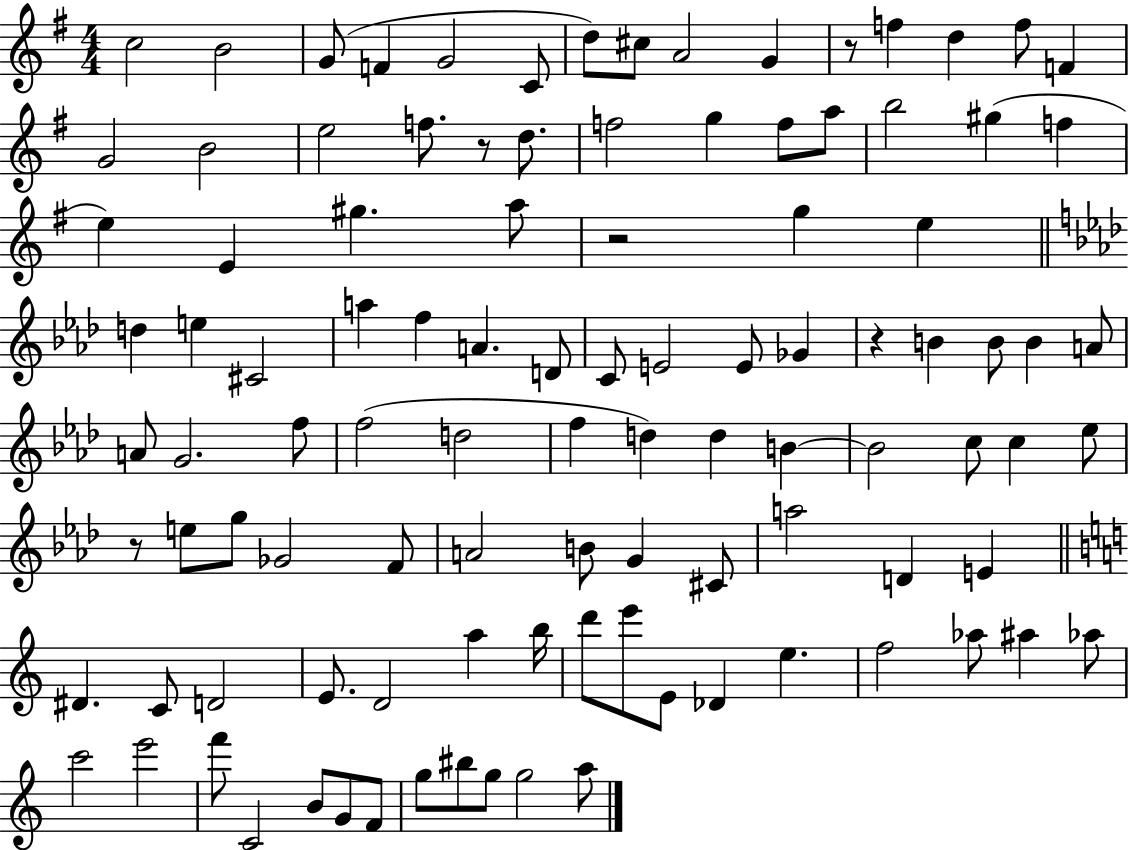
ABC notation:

X:1
T:
M:4/4
L:1/8
K:G
c4 B4 | (G =F2 G4 C | d) ^c A4 G2 | z =f2 d2 =f =F2 |
G4 B4 | e4 =f3/2 z d3/2 | =f4 g2 =f a | b4 (^g2 =f2 |
e2) E2 ^g3 a | z4 g2 e2 ||
K:Ab
=d2 =e2 ^C4 | =a2 f2 =A3 =D | C =E4 =E _G2 | z2 =B2 =B =B2 =A |
=A G6 f | (f4 =d4 | f2 =d2) =d2 =B2- | =B4 c c2 e |
z =e g _G4 F | =A4 =B G2 ^C | =a4 =D2 =E2 ||
K:C
^D3 C =D4 | E3/2 D4 a2 b/2 | d' e' E _D2 e3 | f4 _a ^a2 _a |
c'4 e'4 | f' C4 B G F | g ^b g g4 a |]